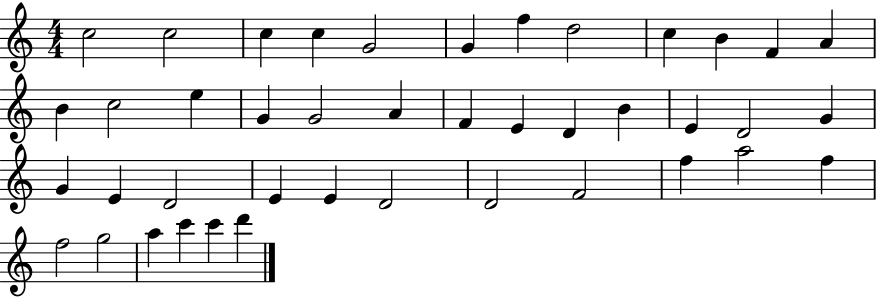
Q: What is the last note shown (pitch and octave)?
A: D6